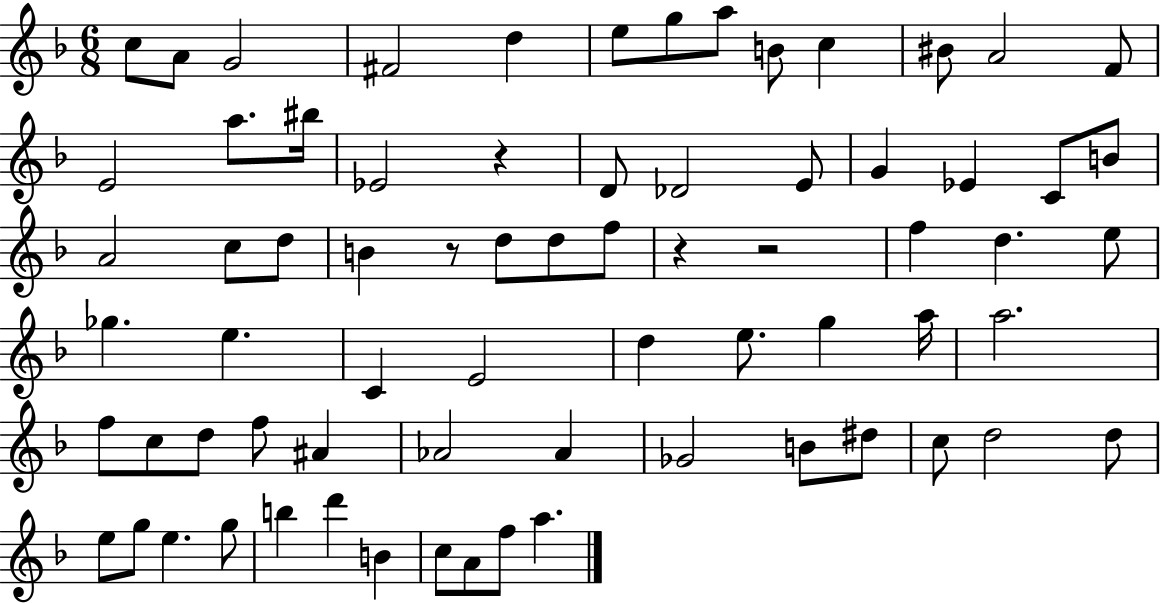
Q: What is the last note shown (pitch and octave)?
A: A5